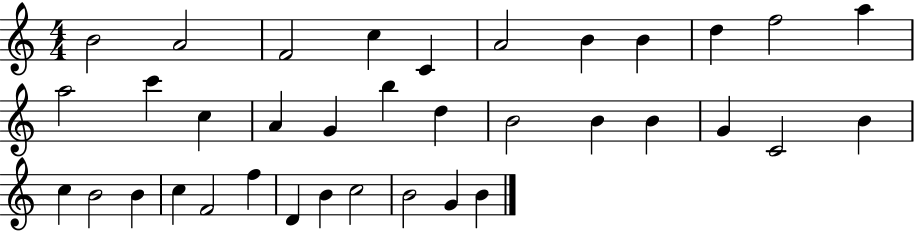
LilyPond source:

{
  \clef treble
  \numericTimeSignature
  \time 4/4
  \key c \major
  b'2 a'2 | f'2 c''4 c'4 | a'2 b'4 b'4 | d''4 f''2 a''4 | \break a''2 c'''4 c''4 | a'4 g'4 b''4 d''4 | b'2 b'4 b'4 | g'4 c'2 b'4 | \break c''4 b'2 b'4 | c''4 f'2 f''4 | d'4 b'4 c''2 | b'2 g'4 b'4 | \break \bar "|."
}